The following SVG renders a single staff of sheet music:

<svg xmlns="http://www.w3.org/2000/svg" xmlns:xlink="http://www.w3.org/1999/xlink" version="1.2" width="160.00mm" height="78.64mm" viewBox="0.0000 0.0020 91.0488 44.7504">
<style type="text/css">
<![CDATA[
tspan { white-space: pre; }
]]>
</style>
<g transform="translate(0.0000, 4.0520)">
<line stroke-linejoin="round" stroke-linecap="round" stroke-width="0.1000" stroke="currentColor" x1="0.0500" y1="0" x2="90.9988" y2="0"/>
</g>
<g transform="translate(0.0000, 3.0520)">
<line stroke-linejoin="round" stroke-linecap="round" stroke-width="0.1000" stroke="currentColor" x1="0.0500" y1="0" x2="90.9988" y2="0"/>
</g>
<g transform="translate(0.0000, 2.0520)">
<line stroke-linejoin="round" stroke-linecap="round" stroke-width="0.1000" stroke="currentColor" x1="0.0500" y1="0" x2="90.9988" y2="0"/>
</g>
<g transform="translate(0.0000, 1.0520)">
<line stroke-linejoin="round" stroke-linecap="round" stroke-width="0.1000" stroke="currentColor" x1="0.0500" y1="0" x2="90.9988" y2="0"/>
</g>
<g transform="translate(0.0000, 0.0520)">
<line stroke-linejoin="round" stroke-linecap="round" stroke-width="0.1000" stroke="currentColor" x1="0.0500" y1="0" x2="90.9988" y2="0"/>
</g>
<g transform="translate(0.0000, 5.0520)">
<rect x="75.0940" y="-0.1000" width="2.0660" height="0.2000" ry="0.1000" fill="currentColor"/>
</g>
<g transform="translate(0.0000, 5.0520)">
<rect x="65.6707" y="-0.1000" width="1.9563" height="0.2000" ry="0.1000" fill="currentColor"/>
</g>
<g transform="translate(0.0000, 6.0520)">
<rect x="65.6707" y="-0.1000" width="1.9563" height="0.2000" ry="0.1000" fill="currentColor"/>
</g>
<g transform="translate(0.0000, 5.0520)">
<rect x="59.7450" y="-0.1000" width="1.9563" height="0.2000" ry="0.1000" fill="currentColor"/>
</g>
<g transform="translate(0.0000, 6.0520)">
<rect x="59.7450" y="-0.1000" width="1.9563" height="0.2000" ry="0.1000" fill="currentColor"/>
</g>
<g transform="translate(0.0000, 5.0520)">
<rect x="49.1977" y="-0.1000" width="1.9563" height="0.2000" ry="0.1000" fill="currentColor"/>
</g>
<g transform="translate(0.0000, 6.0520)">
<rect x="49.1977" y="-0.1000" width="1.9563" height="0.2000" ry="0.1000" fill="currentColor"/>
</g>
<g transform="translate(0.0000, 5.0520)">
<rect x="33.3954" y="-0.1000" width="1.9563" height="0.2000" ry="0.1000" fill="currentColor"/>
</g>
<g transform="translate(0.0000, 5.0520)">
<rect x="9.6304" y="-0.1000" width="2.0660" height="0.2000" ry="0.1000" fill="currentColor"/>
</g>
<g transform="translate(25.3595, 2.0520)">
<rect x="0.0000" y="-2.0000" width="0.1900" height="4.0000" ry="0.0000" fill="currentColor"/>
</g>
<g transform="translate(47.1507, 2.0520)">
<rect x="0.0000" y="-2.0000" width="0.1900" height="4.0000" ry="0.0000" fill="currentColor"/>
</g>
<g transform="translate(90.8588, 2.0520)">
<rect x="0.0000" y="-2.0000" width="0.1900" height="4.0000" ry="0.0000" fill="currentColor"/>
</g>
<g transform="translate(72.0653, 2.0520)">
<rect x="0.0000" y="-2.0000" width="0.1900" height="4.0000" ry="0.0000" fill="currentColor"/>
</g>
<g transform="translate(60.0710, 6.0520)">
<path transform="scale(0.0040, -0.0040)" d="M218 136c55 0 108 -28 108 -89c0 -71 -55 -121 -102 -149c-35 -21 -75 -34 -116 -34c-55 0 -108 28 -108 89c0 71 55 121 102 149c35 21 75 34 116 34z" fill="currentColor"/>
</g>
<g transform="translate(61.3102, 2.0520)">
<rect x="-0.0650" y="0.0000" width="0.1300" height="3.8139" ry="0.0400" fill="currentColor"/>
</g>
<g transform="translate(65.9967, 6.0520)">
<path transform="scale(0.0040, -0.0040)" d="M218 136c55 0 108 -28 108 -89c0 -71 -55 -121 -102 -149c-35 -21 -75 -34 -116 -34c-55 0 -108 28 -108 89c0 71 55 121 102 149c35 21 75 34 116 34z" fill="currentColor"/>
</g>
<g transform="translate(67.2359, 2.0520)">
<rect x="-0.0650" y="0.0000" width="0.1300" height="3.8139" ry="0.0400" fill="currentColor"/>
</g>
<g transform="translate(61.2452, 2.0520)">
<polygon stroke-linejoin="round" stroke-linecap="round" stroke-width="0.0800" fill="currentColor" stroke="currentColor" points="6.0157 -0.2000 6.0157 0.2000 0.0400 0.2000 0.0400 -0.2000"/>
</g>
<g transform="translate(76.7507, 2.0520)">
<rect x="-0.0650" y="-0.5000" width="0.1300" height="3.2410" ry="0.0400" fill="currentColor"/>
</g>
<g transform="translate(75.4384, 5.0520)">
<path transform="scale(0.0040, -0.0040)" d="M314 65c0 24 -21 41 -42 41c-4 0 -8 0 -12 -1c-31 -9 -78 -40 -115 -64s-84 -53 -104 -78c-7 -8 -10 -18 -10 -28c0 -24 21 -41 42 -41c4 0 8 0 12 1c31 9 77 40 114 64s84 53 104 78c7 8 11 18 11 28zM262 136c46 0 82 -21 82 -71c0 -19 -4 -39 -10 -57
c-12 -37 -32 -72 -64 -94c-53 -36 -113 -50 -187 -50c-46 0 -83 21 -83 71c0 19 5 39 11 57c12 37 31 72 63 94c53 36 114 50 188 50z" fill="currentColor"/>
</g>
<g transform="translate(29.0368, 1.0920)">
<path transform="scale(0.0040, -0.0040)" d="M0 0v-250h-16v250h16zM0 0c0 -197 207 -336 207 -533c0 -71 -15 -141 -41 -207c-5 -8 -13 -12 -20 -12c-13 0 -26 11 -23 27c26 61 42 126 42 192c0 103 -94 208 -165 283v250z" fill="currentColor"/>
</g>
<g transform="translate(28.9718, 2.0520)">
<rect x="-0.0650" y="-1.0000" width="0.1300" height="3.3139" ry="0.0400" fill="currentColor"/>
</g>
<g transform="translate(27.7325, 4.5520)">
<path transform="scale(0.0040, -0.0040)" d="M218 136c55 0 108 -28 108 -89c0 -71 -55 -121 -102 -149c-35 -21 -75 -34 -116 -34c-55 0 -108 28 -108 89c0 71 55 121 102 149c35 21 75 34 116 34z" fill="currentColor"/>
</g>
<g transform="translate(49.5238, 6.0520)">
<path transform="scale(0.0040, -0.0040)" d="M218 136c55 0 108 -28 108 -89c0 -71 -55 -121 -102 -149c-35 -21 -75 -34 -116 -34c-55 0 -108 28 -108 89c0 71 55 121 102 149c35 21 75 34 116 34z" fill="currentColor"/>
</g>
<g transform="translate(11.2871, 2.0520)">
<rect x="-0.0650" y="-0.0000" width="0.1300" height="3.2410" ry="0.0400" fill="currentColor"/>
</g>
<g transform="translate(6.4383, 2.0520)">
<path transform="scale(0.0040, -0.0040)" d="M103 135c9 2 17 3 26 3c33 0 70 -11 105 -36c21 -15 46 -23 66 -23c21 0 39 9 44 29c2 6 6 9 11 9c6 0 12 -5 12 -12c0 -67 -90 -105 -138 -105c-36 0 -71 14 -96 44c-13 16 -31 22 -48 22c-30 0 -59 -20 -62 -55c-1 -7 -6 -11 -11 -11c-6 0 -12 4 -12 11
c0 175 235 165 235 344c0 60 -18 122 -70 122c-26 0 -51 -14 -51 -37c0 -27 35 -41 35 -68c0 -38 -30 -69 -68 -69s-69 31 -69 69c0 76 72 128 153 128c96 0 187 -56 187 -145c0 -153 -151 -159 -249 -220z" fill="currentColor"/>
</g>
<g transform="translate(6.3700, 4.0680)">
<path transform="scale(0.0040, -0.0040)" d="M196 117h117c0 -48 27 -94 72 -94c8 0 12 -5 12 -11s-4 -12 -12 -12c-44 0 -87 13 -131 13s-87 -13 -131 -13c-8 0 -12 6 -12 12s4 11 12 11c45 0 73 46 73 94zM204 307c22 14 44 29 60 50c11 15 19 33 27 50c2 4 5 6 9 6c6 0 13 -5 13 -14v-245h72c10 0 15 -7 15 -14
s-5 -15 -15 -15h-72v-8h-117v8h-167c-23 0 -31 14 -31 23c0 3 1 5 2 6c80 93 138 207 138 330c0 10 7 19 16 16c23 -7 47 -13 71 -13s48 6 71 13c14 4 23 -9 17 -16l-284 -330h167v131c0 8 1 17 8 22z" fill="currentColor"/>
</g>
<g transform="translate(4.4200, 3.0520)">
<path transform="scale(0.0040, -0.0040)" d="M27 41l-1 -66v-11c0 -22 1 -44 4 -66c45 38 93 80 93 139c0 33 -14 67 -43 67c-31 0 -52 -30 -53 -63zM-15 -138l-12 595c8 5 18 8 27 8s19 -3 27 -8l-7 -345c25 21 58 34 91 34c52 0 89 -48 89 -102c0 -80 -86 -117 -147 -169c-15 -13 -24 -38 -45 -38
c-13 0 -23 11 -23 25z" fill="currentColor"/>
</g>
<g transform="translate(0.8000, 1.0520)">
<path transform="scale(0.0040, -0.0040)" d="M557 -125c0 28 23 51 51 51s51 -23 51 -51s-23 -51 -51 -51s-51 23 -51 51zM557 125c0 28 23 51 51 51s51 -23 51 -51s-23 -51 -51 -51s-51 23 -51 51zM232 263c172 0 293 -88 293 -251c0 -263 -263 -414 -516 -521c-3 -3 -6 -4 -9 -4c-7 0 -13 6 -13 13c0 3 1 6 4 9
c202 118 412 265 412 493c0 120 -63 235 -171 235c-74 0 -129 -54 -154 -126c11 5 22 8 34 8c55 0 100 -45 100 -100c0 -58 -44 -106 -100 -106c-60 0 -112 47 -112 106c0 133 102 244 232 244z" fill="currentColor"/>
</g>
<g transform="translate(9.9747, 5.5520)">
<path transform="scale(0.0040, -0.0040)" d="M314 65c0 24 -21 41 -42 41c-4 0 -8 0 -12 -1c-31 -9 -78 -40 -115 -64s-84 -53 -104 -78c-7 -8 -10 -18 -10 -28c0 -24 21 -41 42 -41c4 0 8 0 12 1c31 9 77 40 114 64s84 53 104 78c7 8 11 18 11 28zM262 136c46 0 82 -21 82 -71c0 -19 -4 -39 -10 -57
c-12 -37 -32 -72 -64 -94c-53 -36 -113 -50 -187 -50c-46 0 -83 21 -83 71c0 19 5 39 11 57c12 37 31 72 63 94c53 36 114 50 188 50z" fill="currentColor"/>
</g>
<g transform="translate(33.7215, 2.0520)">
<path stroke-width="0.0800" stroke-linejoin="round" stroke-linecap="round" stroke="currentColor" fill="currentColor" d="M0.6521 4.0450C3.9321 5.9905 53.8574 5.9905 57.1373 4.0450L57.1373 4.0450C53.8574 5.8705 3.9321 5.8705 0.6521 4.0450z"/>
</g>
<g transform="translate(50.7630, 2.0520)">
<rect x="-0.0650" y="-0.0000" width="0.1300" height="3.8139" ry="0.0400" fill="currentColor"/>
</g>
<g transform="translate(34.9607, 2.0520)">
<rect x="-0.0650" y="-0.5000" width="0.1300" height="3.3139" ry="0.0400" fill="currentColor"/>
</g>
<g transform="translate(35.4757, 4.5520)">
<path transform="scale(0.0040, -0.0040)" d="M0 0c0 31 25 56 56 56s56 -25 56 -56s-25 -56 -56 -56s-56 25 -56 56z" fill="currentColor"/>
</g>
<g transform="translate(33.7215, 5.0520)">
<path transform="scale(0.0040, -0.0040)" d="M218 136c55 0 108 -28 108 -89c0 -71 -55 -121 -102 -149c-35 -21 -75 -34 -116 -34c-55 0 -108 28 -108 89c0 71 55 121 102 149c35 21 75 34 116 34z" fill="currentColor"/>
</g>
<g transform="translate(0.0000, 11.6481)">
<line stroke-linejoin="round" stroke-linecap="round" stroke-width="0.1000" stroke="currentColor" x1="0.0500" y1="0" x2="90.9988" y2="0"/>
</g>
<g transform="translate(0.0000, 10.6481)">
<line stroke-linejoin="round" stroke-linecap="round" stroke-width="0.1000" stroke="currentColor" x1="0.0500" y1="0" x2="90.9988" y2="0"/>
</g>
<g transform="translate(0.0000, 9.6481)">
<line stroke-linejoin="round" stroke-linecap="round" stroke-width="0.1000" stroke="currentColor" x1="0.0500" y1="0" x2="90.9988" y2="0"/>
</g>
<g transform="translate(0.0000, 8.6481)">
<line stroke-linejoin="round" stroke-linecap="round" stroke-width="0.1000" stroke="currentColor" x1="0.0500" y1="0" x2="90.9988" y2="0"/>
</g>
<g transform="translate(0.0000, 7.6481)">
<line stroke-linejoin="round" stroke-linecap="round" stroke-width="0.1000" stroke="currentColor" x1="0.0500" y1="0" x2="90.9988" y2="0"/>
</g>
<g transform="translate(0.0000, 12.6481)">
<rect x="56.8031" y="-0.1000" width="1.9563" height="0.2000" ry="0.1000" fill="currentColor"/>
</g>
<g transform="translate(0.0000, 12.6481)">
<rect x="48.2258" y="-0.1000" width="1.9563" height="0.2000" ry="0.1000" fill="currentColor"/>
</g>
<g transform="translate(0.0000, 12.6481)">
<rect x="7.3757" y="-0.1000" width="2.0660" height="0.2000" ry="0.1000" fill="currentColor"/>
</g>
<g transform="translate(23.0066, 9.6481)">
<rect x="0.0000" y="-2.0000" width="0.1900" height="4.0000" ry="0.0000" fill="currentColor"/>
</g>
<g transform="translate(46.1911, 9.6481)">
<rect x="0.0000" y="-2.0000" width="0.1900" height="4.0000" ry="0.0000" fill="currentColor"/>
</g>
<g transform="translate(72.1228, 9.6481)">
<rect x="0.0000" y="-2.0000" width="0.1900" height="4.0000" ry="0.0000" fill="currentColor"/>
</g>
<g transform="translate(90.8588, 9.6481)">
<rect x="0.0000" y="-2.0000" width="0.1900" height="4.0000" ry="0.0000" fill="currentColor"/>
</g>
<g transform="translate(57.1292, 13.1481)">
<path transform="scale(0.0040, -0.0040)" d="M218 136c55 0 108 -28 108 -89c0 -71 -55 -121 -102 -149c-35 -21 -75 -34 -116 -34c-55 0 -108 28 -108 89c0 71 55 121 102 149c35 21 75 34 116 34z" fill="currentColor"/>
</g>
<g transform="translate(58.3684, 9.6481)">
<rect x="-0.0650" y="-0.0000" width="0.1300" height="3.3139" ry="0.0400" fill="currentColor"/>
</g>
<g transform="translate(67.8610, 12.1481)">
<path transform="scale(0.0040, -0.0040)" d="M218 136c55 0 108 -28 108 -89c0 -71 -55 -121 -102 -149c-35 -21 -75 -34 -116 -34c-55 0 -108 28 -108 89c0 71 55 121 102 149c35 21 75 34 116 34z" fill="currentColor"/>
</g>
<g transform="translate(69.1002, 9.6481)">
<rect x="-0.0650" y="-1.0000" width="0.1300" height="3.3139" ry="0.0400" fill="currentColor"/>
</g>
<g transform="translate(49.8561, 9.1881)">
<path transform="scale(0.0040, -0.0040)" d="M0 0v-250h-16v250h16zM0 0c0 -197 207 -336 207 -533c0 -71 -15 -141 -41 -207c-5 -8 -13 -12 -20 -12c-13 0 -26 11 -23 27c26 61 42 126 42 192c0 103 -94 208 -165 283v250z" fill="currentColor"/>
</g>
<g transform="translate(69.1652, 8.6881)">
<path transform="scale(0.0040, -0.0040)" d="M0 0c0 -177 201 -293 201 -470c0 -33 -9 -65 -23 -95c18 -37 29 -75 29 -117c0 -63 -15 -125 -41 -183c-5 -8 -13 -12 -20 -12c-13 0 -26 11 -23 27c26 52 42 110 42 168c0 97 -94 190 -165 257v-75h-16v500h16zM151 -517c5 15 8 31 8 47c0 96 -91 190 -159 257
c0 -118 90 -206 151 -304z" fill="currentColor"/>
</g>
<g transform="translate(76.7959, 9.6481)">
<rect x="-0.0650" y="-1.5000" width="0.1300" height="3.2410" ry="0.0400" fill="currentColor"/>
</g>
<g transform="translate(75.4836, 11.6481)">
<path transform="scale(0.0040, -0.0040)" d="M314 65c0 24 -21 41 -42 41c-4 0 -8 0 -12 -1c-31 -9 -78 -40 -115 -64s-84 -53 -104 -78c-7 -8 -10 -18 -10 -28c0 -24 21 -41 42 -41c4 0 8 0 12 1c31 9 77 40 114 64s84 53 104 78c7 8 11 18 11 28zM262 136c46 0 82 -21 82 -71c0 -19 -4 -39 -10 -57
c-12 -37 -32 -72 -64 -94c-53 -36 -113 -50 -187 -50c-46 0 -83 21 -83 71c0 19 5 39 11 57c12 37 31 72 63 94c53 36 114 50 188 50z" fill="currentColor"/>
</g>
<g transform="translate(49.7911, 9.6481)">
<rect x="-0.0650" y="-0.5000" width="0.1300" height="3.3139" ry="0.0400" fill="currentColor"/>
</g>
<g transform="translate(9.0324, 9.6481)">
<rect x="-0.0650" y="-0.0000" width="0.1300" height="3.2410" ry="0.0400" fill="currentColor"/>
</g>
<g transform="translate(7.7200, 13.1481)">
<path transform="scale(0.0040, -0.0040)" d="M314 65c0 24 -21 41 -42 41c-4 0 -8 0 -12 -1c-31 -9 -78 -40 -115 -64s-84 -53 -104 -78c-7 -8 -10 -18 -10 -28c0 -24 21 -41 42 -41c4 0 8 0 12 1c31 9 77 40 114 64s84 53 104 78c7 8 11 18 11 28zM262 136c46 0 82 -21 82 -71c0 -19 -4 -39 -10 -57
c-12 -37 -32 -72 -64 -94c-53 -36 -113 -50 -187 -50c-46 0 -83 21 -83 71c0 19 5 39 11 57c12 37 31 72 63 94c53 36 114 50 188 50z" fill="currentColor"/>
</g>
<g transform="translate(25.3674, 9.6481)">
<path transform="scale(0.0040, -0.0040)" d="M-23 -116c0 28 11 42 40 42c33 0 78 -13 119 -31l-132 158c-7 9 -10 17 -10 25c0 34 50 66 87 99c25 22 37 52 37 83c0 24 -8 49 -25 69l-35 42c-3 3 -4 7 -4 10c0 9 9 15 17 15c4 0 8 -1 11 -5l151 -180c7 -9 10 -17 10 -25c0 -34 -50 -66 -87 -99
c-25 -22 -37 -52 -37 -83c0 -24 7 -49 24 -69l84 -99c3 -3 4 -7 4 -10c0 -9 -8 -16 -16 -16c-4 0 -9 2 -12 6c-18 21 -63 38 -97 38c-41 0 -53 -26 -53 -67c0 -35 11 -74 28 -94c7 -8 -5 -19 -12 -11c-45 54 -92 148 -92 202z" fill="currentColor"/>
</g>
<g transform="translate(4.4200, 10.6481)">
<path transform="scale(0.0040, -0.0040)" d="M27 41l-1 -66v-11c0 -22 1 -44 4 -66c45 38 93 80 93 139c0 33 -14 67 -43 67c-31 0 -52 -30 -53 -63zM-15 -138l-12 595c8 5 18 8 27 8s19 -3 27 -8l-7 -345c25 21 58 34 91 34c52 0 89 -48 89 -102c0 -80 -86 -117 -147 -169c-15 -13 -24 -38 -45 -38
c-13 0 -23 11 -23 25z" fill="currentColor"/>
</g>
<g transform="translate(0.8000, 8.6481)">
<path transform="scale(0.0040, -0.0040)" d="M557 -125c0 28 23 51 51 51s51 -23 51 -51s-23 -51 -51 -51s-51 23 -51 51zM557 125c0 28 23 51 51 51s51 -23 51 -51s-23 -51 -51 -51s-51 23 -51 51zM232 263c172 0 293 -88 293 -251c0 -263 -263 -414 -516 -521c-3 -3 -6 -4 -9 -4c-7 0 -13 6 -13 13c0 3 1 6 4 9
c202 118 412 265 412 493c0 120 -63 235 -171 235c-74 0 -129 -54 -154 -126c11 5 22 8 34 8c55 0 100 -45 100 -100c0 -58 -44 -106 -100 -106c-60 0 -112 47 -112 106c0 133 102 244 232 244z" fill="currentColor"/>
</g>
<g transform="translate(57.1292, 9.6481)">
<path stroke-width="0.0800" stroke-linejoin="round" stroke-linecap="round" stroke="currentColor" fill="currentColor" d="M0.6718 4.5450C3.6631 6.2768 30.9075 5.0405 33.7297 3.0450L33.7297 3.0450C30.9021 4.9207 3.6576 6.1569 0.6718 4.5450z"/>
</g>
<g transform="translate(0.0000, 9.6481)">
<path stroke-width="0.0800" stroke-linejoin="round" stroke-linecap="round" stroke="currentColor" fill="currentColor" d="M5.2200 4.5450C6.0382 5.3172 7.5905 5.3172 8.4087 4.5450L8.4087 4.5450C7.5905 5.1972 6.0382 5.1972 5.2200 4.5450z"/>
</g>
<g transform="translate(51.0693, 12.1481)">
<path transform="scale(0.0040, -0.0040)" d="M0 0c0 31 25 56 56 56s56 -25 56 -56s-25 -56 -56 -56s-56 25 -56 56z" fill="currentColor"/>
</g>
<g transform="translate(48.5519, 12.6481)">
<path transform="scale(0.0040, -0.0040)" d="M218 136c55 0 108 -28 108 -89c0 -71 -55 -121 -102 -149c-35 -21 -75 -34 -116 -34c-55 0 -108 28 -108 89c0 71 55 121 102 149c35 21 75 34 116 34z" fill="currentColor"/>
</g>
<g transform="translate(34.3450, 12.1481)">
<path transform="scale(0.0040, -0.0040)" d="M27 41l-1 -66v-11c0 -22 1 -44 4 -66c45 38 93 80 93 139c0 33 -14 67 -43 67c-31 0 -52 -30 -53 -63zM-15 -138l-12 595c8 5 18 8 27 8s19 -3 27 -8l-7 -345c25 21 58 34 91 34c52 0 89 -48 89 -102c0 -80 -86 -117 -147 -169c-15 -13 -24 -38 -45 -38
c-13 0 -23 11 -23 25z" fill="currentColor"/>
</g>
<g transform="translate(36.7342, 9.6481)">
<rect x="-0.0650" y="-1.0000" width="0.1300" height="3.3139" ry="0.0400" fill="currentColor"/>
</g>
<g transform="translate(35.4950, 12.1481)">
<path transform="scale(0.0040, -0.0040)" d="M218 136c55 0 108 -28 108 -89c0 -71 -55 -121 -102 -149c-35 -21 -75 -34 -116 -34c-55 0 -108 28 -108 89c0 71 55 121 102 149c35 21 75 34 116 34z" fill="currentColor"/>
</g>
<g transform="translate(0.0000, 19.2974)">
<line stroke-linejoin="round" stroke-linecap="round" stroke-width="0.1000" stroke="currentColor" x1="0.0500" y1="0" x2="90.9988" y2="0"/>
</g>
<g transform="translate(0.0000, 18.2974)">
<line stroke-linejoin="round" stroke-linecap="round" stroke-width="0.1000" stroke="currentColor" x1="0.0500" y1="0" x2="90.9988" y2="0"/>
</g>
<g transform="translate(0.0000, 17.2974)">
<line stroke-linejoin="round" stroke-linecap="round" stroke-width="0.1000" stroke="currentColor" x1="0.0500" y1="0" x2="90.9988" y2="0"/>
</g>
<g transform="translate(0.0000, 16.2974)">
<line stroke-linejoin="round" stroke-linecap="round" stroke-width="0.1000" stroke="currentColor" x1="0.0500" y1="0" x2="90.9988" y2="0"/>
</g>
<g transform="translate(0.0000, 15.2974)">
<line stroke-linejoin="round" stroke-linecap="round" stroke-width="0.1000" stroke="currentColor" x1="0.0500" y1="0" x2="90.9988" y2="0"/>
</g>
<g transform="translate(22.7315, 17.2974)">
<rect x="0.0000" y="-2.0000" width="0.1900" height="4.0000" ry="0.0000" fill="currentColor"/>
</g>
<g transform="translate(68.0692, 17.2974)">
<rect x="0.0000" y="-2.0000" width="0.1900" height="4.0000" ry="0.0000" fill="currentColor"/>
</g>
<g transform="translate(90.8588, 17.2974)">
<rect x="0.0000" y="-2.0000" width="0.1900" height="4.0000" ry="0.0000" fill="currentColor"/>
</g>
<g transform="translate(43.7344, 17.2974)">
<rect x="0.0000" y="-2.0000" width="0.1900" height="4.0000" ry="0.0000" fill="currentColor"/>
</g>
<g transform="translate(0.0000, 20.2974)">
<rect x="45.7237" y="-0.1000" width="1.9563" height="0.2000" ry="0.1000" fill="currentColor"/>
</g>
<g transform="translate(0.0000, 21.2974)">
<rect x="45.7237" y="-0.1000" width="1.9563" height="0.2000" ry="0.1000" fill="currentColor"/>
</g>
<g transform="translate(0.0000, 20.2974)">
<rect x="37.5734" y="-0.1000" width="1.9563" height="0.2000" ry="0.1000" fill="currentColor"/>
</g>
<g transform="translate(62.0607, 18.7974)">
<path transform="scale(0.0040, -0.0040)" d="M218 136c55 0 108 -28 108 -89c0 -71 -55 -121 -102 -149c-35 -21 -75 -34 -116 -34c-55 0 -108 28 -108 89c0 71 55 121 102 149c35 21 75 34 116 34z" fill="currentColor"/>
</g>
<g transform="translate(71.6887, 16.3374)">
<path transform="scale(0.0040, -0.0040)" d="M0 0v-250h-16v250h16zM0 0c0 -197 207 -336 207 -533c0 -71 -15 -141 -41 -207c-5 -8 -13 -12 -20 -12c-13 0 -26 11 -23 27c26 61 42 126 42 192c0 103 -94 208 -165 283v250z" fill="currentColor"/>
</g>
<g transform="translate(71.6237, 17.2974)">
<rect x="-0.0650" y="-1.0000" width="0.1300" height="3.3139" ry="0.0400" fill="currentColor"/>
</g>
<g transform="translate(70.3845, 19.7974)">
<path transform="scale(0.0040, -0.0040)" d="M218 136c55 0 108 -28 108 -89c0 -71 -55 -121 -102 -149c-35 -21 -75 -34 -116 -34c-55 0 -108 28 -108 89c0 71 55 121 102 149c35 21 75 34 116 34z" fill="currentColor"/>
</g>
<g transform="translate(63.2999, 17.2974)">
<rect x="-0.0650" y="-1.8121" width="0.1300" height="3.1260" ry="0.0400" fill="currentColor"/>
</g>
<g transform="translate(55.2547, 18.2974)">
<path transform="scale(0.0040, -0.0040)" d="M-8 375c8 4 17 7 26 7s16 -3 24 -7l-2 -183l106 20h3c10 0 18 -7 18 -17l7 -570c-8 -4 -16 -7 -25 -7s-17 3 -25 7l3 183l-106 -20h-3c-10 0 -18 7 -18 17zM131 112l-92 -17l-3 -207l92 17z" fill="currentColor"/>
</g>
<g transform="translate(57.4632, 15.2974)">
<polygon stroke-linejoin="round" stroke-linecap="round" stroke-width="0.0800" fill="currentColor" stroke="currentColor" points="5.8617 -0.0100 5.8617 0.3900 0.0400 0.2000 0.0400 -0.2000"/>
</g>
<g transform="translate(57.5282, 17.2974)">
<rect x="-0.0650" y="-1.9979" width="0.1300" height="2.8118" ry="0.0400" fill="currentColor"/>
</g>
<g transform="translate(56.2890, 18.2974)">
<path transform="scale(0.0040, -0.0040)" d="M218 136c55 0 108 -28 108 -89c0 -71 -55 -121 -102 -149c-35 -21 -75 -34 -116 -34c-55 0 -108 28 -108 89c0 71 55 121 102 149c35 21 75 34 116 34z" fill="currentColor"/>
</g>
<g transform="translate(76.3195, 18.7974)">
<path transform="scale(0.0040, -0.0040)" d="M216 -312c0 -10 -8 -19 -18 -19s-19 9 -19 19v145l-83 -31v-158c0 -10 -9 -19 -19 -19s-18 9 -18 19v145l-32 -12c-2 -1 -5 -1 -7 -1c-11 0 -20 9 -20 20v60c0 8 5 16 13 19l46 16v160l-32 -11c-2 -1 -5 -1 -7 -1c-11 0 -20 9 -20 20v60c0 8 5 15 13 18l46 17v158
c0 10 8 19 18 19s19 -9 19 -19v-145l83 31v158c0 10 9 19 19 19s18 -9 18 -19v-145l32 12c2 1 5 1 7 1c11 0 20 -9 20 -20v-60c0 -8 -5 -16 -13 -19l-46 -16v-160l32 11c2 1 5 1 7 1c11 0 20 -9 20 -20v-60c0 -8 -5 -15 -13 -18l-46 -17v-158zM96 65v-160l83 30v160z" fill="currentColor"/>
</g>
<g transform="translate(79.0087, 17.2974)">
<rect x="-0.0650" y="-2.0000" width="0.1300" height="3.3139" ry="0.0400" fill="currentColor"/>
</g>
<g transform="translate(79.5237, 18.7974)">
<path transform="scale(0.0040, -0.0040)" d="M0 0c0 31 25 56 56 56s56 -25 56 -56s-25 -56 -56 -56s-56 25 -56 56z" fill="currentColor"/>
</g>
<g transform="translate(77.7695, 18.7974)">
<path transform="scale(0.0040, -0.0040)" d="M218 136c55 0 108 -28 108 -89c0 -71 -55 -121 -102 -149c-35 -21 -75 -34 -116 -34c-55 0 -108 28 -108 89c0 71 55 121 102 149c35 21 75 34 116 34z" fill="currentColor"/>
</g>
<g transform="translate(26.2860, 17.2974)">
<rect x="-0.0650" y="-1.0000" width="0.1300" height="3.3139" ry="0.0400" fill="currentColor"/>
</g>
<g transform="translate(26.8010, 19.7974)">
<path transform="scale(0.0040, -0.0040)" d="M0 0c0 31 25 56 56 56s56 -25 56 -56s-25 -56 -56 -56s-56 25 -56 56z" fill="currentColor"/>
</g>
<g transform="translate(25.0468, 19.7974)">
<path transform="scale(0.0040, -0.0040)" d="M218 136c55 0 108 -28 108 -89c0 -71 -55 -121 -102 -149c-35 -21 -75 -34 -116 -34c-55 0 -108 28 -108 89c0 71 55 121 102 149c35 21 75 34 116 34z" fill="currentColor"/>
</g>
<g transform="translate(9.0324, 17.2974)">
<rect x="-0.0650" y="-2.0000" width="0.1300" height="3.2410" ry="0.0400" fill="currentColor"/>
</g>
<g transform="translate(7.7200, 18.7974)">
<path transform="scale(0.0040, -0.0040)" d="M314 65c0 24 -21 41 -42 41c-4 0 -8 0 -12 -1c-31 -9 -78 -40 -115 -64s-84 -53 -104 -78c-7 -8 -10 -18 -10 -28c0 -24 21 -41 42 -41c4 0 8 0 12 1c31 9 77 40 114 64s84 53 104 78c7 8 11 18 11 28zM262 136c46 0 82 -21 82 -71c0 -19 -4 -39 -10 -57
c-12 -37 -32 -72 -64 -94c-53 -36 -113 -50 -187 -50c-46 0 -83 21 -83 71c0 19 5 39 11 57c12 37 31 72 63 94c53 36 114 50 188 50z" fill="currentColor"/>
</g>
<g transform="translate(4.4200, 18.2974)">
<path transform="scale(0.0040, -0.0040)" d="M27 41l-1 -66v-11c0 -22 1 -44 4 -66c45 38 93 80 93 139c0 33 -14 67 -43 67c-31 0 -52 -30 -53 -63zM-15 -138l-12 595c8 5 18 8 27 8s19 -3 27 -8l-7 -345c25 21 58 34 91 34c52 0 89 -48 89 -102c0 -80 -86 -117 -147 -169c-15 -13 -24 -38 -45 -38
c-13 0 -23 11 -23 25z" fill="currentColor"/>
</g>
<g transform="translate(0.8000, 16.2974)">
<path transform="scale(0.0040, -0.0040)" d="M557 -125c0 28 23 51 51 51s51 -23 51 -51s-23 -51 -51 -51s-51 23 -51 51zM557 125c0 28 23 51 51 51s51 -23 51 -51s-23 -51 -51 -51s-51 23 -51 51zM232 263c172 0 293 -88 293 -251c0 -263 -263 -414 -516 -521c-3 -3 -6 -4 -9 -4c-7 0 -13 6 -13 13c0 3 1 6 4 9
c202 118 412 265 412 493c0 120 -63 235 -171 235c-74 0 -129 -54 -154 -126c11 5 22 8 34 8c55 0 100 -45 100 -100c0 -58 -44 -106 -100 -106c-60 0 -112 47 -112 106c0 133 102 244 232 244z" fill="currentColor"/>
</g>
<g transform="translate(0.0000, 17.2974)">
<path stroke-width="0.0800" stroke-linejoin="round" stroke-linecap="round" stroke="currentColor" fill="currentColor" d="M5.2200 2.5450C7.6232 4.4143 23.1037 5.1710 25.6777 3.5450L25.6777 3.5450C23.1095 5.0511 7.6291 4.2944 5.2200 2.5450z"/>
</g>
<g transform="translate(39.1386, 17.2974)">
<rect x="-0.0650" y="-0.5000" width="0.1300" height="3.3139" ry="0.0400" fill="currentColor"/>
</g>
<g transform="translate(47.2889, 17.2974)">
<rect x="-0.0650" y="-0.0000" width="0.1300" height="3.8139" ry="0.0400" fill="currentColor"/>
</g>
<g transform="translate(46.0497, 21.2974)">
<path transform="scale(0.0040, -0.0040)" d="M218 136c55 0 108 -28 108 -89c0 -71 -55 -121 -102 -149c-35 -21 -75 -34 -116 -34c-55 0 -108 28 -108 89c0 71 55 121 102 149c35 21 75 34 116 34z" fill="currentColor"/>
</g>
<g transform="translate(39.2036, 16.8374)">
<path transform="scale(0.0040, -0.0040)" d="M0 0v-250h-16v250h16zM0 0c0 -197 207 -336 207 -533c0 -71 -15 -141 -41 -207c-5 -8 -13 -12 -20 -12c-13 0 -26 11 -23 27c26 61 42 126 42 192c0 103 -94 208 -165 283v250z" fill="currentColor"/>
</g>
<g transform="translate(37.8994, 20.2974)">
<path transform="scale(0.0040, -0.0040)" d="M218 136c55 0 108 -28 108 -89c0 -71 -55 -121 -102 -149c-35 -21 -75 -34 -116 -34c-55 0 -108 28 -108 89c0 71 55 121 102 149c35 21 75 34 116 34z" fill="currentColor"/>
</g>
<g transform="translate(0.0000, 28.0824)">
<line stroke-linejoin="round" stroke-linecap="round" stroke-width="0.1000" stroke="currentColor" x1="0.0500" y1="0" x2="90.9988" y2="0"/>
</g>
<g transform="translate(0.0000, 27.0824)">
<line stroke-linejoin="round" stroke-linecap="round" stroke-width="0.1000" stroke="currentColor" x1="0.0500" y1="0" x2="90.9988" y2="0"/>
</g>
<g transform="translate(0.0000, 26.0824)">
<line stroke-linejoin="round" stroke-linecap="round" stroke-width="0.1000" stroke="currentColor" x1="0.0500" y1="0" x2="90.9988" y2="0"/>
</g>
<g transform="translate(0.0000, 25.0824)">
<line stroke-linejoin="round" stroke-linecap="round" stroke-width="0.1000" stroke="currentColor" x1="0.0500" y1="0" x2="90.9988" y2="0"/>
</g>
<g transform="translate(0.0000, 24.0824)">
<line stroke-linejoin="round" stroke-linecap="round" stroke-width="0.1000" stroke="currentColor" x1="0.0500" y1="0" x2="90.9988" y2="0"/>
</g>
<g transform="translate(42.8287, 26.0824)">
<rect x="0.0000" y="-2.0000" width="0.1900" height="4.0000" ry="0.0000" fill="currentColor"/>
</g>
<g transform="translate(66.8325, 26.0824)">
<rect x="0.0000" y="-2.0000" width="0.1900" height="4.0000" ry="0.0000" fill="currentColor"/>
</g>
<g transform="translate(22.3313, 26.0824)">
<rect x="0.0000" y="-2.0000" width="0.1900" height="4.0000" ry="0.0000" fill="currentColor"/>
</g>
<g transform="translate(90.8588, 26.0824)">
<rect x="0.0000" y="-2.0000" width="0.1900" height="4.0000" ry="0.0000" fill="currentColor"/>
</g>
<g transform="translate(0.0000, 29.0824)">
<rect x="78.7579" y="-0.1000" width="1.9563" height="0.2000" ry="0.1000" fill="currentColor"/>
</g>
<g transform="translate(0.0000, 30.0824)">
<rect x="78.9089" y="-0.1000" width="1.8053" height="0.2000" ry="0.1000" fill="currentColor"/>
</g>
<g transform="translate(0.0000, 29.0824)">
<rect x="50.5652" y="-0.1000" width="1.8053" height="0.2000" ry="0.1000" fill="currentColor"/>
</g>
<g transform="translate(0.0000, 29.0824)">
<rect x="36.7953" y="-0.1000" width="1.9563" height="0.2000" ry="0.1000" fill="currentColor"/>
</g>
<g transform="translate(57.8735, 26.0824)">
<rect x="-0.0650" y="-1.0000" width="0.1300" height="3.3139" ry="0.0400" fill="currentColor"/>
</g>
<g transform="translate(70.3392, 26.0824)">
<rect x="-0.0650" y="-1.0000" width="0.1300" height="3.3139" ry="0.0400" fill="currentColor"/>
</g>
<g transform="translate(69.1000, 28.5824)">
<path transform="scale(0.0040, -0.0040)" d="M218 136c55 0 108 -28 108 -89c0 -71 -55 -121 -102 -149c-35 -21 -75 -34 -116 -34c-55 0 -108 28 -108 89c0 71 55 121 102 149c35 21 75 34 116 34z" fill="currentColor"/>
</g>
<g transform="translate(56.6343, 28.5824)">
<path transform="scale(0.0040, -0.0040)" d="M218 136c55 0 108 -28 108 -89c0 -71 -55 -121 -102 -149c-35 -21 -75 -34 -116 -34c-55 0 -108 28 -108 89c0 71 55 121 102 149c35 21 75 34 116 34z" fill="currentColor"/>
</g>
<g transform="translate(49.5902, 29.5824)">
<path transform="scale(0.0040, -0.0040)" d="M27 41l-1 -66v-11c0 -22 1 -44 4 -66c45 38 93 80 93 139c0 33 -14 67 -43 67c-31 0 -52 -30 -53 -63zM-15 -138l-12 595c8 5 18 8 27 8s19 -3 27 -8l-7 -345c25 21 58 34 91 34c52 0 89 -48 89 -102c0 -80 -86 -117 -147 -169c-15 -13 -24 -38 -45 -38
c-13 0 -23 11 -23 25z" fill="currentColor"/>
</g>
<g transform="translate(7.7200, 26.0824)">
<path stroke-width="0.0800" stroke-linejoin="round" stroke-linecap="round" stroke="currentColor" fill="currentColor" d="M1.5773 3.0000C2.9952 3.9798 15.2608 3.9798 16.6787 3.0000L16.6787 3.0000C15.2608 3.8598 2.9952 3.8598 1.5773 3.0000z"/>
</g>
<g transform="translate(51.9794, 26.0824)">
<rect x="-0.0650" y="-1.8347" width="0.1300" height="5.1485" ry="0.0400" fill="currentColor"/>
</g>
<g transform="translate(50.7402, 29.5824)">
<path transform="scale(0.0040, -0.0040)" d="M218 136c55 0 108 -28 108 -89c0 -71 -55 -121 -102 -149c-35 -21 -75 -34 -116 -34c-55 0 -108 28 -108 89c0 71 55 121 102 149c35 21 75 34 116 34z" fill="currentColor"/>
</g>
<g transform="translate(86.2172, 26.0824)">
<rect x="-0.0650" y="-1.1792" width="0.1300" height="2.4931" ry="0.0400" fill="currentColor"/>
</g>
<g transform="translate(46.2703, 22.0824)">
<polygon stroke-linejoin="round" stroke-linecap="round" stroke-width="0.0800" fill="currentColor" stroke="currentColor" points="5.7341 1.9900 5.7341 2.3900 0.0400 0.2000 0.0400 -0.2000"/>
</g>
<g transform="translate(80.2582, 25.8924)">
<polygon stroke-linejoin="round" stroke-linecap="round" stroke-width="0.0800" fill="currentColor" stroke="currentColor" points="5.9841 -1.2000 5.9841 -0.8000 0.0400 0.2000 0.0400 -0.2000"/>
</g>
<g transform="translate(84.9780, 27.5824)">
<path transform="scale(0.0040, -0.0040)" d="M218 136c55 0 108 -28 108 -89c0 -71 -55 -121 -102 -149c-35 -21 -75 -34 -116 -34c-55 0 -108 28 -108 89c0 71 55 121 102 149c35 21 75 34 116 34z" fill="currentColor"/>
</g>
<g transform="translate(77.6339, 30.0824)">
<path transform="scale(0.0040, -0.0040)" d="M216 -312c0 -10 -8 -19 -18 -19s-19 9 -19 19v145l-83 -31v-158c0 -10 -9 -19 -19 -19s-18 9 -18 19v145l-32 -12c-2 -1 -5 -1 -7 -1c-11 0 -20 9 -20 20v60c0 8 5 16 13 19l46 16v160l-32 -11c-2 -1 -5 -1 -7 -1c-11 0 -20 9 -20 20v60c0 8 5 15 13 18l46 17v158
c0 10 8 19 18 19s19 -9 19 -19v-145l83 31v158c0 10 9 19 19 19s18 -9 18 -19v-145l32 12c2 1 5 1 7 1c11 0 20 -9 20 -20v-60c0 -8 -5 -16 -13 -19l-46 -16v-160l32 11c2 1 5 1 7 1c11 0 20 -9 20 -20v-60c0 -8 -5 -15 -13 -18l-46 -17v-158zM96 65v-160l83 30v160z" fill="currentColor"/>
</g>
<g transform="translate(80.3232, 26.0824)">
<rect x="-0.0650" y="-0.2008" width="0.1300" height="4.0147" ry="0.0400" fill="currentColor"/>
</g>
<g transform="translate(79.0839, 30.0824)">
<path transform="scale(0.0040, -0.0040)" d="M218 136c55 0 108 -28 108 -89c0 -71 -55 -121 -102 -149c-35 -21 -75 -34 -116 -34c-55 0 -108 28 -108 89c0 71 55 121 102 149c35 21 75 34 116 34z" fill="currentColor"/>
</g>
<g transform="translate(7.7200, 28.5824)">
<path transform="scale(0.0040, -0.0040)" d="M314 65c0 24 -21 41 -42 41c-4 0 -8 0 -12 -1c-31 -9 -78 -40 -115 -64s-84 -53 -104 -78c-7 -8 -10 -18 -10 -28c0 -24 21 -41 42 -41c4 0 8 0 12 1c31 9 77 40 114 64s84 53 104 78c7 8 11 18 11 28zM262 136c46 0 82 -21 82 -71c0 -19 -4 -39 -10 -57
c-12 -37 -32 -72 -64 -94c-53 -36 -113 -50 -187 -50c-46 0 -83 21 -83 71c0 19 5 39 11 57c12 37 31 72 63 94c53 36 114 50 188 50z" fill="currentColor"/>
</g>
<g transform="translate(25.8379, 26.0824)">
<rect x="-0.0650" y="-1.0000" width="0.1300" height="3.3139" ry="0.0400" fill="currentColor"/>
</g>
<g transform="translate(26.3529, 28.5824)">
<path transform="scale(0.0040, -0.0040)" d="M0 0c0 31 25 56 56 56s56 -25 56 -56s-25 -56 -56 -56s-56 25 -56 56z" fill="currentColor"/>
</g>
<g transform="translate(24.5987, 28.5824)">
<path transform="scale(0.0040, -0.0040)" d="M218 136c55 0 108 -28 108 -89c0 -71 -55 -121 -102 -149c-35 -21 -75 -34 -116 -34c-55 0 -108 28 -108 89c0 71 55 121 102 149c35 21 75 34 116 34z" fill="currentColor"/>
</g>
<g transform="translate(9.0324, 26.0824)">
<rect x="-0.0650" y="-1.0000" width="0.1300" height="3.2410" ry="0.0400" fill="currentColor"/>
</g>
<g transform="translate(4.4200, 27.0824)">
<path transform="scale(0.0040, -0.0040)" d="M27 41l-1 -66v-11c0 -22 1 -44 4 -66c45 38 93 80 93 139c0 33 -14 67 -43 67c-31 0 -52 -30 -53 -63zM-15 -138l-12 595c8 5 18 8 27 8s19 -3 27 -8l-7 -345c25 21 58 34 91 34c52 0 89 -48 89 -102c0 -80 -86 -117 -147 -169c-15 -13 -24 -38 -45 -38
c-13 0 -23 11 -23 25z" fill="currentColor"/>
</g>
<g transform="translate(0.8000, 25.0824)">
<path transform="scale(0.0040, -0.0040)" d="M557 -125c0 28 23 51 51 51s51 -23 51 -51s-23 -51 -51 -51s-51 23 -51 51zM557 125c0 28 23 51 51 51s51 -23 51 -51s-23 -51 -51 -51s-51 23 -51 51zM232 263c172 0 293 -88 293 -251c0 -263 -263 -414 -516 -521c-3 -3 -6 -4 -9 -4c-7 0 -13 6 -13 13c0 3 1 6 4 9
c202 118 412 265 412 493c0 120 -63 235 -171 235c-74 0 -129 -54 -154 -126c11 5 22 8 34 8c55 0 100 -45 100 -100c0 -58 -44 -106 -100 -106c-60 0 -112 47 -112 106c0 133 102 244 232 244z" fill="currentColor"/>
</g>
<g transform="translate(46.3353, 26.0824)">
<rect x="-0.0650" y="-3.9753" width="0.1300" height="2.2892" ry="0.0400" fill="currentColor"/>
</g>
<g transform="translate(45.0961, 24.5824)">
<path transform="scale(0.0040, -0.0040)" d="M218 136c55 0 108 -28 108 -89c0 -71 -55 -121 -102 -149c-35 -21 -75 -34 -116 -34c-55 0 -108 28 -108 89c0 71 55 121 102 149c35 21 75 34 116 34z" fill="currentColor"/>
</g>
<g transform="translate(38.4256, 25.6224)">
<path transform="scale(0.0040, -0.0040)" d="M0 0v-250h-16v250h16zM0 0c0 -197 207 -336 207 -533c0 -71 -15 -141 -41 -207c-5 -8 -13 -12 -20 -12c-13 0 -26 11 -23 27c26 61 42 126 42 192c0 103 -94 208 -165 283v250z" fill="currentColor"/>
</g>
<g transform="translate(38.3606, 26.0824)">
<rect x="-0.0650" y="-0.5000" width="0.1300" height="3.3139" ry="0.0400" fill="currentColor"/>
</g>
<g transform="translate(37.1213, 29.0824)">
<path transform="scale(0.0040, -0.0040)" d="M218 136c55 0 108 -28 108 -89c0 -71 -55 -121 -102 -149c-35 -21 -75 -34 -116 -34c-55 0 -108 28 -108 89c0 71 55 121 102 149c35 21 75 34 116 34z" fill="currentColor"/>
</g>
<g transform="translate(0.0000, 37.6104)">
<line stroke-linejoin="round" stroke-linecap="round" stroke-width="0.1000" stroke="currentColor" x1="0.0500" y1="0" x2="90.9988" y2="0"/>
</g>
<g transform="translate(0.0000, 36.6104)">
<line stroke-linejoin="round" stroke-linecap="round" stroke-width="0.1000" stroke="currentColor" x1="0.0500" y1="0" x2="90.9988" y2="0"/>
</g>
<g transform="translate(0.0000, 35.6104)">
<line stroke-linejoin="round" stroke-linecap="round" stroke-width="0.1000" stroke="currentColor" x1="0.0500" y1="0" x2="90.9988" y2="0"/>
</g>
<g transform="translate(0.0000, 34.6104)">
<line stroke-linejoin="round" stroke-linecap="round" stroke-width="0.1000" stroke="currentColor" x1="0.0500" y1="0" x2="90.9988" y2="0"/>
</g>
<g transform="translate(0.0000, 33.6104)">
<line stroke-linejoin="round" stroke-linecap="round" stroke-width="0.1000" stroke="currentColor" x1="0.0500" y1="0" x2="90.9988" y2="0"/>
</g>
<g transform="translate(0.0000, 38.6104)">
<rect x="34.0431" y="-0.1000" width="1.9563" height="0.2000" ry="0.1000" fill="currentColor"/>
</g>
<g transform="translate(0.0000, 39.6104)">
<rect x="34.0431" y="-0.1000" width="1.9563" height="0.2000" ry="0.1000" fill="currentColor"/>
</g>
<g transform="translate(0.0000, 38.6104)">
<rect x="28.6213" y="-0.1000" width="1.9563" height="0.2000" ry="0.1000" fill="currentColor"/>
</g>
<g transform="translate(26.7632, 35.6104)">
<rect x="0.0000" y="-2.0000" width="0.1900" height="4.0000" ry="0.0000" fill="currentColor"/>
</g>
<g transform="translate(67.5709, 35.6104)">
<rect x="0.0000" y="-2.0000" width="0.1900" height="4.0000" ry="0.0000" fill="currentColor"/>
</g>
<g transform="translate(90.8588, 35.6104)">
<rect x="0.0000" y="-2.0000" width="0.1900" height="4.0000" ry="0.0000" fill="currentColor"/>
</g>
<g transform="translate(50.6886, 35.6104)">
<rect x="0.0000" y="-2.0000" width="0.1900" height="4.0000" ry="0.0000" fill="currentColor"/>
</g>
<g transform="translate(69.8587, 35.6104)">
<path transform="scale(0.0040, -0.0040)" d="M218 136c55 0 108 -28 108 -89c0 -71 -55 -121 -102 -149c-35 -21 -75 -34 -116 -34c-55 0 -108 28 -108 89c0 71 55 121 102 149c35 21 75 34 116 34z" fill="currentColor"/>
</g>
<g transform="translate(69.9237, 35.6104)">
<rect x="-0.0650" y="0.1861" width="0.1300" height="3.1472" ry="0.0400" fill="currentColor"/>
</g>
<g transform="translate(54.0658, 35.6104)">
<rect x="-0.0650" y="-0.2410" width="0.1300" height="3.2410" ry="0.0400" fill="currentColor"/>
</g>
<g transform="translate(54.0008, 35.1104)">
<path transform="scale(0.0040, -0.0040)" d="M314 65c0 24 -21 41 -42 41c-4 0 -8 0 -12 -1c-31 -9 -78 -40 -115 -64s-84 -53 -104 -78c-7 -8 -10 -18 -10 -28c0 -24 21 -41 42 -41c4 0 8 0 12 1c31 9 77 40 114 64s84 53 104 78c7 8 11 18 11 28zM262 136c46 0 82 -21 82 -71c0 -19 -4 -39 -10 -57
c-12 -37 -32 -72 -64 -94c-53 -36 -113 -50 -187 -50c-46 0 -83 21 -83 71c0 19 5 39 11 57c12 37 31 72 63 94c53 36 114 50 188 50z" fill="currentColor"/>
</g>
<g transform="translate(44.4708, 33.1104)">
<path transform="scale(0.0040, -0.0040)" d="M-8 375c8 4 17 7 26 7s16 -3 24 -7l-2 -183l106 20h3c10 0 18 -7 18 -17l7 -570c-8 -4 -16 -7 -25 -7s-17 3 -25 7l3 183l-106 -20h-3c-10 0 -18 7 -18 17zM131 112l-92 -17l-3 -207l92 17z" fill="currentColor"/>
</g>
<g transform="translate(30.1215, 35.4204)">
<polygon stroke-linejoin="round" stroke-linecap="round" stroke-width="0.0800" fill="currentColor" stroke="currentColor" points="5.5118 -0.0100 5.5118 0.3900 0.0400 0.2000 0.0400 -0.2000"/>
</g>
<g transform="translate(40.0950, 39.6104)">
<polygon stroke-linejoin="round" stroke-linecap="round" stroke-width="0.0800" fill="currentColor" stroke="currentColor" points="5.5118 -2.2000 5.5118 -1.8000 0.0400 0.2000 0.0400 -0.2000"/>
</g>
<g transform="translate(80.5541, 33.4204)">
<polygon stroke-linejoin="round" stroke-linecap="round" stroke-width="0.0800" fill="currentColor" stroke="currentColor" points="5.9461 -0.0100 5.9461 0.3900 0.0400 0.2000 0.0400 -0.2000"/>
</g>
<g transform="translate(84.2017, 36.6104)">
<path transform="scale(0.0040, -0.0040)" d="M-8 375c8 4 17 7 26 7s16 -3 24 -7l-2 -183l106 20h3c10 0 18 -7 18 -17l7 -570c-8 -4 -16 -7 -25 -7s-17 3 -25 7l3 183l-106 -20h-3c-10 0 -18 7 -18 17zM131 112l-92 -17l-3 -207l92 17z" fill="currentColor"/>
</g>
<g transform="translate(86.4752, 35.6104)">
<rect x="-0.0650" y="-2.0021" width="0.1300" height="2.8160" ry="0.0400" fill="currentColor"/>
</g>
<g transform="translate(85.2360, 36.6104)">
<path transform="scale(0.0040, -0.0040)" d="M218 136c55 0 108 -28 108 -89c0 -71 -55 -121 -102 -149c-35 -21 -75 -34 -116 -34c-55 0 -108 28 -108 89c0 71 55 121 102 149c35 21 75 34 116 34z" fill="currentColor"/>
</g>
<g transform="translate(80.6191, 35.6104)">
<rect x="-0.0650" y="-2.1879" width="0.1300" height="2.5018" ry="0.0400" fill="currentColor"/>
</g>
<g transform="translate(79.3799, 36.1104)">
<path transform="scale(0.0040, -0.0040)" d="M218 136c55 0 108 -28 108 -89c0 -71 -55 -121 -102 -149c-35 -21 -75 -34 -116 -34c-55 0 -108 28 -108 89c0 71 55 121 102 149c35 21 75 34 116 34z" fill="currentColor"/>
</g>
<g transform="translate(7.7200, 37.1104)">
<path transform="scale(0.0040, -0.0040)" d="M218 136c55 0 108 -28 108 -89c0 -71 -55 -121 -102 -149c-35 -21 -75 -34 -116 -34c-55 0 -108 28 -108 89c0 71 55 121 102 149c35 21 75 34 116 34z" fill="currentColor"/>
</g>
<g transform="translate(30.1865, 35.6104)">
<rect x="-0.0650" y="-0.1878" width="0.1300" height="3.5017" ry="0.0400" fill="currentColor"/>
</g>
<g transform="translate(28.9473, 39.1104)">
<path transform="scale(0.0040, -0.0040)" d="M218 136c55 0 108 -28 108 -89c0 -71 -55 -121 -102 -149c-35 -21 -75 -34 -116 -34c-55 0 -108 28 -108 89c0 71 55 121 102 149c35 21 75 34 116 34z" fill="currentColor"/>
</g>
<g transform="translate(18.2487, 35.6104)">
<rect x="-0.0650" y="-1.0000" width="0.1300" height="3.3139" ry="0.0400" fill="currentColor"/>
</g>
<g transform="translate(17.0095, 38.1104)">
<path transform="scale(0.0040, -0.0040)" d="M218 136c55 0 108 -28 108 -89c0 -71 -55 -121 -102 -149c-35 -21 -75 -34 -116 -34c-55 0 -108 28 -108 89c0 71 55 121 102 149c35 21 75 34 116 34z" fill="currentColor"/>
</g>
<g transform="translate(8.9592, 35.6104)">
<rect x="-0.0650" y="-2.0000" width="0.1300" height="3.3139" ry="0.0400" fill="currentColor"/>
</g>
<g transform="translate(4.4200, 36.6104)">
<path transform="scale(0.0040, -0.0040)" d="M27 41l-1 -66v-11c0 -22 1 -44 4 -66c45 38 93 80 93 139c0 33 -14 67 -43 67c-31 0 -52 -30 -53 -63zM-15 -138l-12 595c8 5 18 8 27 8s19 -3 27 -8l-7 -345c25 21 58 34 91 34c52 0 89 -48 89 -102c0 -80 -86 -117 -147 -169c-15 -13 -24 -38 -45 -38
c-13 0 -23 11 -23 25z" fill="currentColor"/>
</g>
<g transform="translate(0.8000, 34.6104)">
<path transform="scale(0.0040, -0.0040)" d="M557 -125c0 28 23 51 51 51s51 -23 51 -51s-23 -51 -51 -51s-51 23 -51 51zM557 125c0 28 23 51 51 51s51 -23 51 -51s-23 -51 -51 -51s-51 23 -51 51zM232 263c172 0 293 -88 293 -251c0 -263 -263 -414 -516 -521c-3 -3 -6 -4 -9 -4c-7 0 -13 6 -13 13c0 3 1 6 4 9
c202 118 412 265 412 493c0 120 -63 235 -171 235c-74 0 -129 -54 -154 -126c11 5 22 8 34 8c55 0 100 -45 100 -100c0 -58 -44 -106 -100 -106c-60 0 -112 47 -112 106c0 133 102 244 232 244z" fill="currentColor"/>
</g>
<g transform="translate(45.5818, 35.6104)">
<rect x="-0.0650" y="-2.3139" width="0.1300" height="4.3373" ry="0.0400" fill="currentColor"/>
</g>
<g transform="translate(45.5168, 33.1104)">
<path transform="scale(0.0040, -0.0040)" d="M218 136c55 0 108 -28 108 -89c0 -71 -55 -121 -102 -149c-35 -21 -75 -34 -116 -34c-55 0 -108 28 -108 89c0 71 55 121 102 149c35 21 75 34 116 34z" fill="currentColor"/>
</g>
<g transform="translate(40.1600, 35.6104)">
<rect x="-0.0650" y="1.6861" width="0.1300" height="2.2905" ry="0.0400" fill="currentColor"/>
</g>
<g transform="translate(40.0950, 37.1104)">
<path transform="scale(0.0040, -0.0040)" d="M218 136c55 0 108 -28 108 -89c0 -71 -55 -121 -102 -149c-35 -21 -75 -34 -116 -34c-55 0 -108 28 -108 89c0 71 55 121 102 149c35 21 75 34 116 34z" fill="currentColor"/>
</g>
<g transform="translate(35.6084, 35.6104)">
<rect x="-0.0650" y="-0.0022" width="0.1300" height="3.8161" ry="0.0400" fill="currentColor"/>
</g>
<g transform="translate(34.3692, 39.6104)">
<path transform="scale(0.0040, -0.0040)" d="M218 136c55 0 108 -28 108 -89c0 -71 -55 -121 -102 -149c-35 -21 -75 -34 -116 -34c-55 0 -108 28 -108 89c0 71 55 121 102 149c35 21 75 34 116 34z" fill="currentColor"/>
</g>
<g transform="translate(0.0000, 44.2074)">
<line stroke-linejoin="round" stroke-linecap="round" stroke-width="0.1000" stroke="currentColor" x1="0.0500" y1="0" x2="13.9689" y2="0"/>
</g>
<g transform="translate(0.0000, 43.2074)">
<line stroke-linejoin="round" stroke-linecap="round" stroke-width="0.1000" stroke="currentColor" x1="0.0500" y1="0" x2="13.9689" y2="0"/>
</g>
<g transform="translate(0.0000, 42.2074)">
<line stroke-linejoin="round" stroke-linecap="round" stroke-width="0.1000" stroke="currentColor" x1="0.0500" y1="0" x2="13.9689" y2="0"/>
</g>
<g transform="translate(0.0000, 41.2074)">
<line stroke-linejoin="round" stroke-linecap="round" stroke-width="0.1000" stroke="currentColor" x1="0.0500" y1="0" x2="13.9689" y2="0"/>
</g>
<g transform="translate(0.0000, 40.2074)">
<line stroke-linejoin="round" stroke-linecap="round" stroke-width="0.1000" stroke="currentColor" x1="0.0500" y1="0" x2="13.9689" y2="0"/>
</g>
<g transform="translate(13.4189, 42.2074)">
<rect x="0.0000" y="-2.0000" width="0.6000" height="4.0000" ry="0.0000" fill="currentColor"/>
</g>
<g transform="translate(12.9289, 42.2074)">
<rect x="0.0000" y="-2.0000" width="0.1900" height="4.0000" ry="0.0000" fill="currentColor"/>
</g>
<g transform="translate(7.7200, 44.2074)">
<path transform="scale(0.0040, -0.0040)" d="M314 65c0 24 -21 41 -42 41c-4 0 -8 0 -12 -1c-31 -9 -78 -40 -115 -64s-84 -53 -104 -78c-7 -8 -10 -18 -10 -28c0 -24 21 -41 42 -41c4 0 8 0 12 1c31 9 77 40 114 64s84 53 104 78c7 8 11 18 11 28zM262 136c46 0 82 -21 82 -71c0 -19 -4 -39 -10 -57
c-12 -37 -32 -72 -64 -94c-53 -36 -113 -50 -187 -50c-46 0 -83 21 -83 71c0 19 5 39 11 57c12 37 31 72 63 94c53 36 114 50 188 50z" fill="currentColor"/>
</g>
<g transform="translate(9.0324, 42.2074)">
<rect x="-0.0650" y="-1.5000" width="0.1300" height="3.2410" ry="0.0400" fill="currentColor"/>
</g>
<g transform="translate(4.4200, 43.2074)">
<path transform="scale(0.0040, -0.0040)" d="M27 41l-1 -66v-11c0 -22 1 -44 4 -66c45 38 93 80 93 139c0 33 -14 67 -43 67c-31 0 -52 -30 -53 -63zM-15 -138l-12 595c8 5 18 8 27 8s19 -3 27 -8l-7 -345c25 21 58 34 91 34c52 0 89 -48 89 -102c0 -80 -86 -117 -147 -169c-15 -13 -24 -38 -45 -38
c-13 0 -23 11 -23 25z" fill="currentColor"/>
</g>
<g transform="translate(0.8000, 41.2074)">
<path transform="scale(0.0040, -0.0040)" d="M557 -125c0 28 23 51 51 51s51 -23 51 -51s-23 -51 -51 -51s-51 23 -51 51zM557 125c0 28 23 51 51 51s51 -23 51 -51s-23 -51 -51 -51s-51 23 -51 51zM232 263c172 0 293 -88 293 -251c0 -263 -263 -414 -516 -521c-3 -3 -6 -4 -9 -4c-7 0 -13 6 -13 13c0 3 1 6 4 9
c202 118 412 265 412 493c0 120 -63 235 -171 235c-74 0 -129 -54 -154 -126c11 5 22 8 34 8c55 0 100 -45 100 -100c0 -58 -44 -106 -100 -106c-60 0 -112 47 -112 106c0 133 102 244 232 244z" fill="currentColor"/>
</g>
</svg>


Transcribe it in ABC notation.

X:1
T:
M:2/4
L:1/8
K:F clef=bass
D,,4 | F,, (E,,3 | C,,2 C,, C,, | E,,4 |
D,,4) | z2 _F,,2 | E,,3/2 (D,,2 F,,/2 | G,,4 |
A,,4 | F,,3) E,, | C,,2 =B,, A,, | F,, ^A,,3 |
F,,4- | F,,3 E,, | G, _D,, F,,2 | F,,2 ^C,, A,, |
A,,2 F,,2 | D,, C,, A,, =B, | E,4 | D,2 C, =B,, |
G,,4 |]